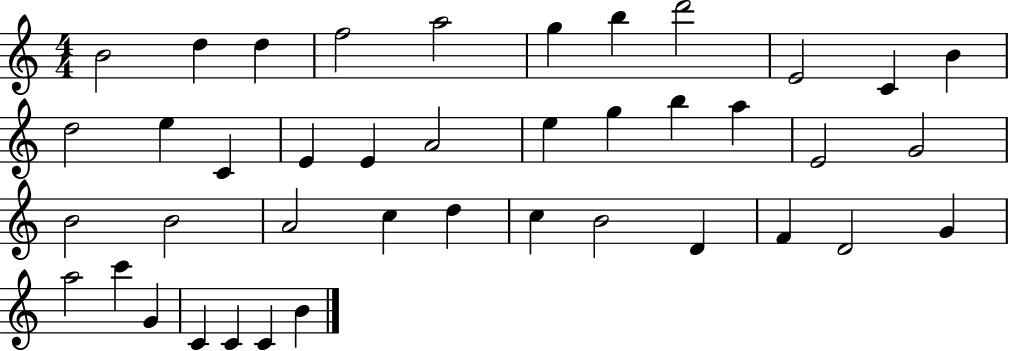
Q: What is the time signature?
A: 4/4